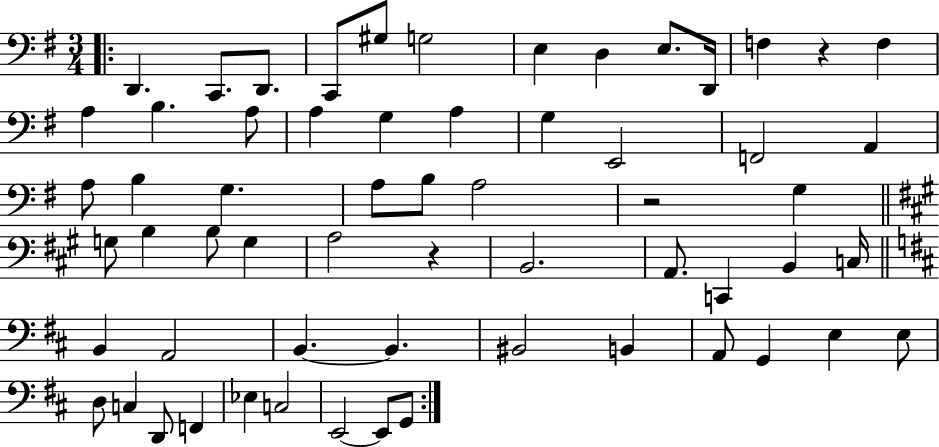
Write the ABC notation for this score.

X:1
T:
M:3/4
L:1/8
K:G clef=bass
|: D,,3 C,,3/2 D,,3/2 | C,, ^G, =G,4 | E,2 D,2 E,3/2 D,,/2 | =F,2 z2 =F,2 |
A,2 B,3 A, | A,2 G,2 A,2 | G,2 E,,4 | =F,,4 A,,2 |
A, B,2 G,3 | A, B, A,4 | z4 G,2 ||
K:A clef=bass
=G, B,2 B, =G,2 | A,4 z2 | B,,6 | A,,3/2 =C,,2 B,,2 =C,/2 ||
K:D clef=bass
B,,2 A,,4 | B,,3- B,,3 | ^B,,4 =B,,2 | A,, G,,2 E,2 E, |
D, =C,2 D,, =F,,2 | _E,2 =C,4 | E,,4- E,, G,, :|